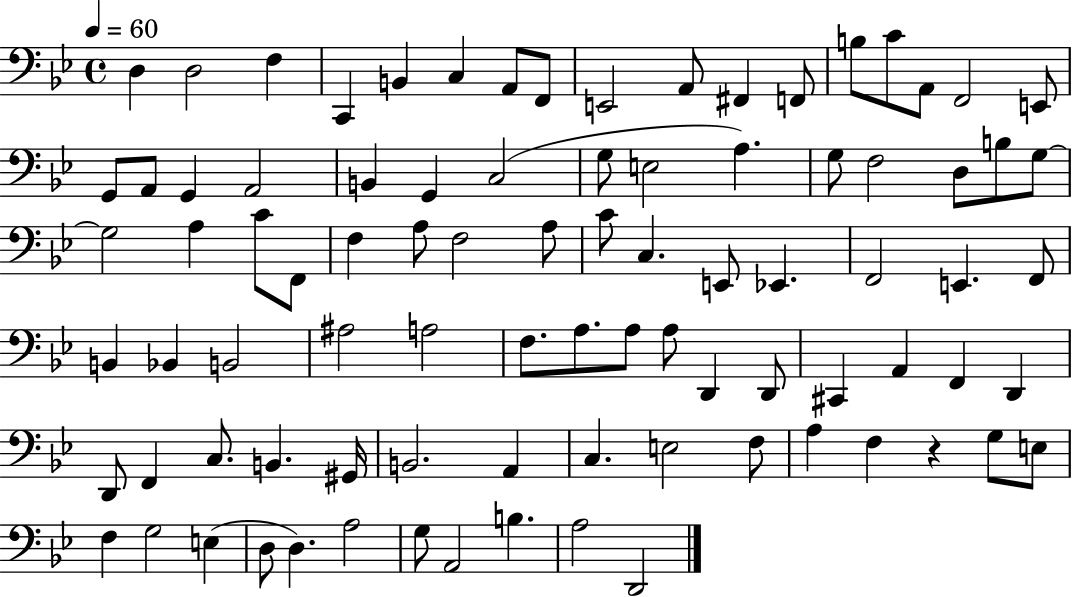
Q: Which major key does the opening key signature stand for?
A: Bb major